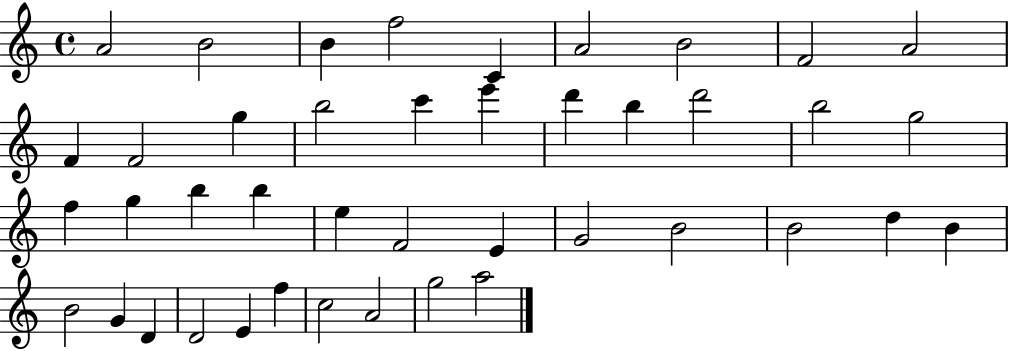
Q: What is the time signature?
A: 4/4